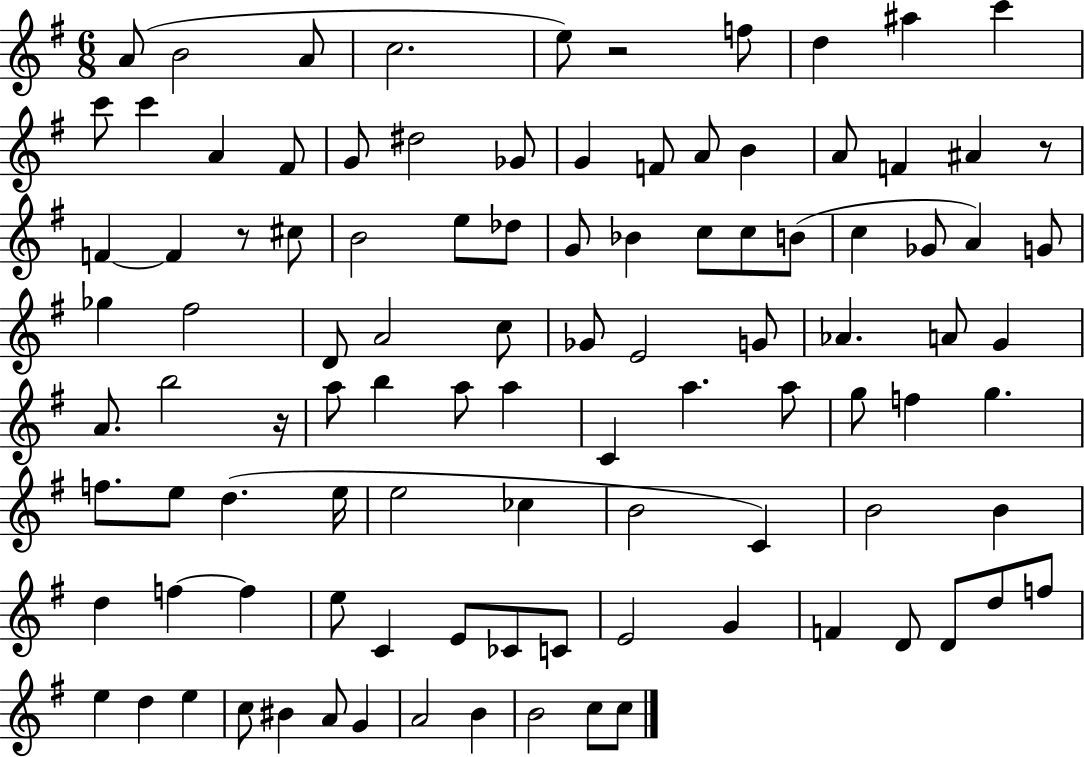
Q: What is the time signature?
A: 6/8